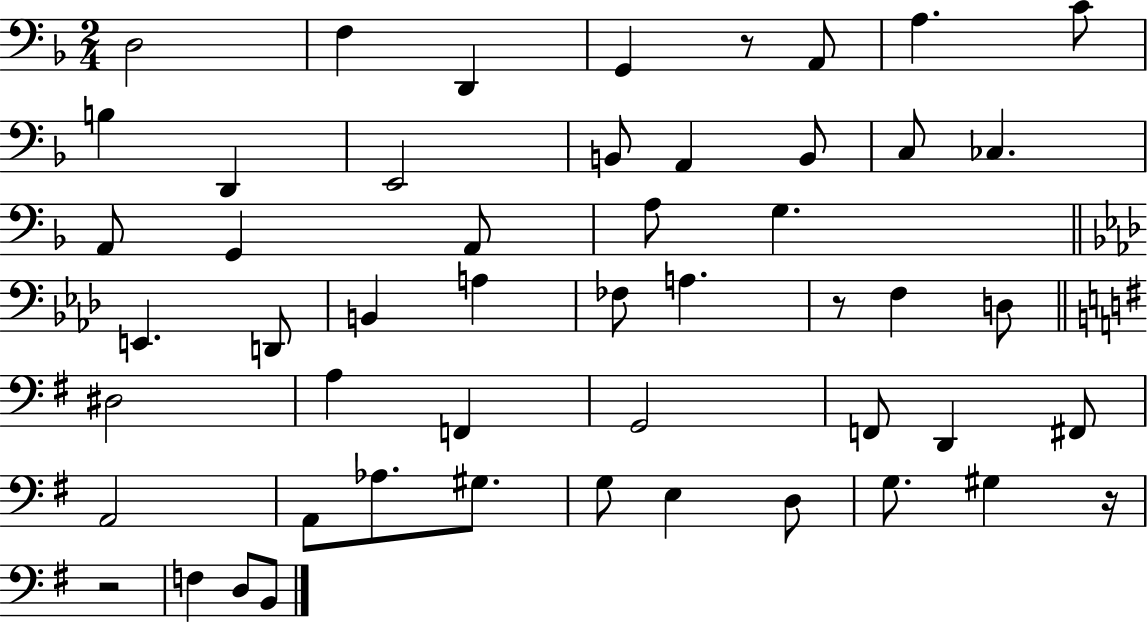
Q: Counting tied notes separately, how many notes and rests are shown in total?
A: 51